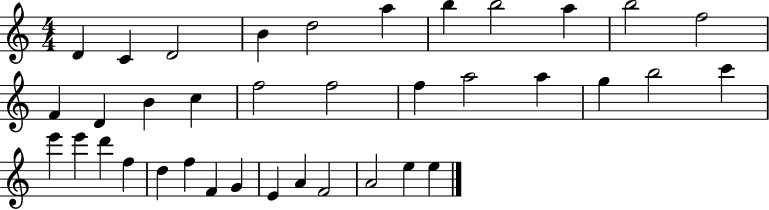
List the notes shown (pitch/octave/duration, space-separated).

D4/q C4/q D4/h B4/q D5/h A5/q B5/q B5/h A5/q B5/h F5/h F4/q D4/q B4/q C5/q F5/h F5/h F5/q A5/h A5/q G5/q B5/h C6/q E6/q E6/q D6/q F5/q D5/q F5/q F4/q G4/q E4/q A4/q F4/h A4/h E5/q E5/q